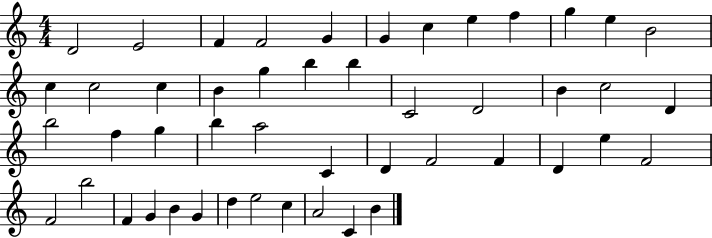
X:1
T:
M:4/4
L:1/8
K:C
D4 E4 | F2 F4 G2 | G2 c2 e2 f2 | g2 e2 B4 |
c2 c4 c2 | B2 g2 b2 b2 | C4 D4 | B2 c4 D2 |
b4 f2 g2 | b2 a4 C2 | D2 F4 F2 | D2 e2 F4 |
F4 b4 | F2 G2 B2 G2 | d2 e4 c2 | A4 C2 B2 |]